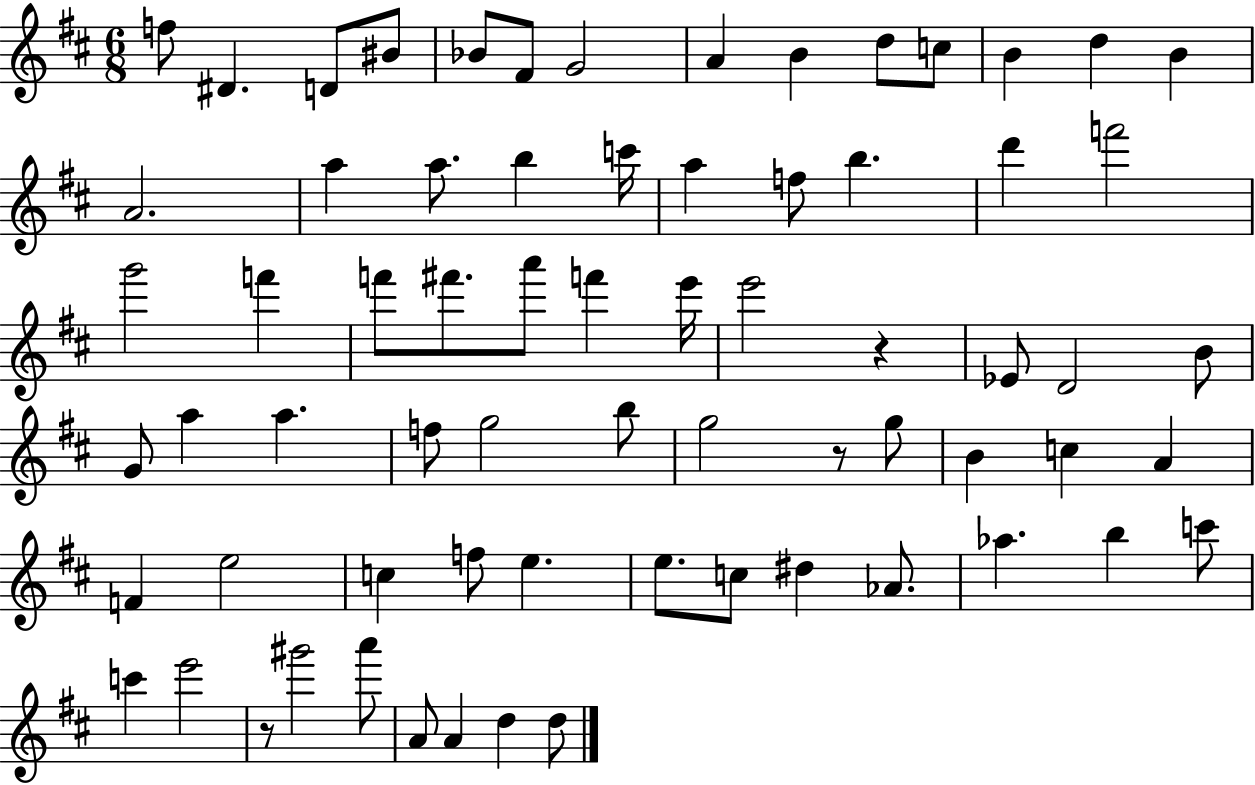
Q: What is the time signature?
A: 6/8